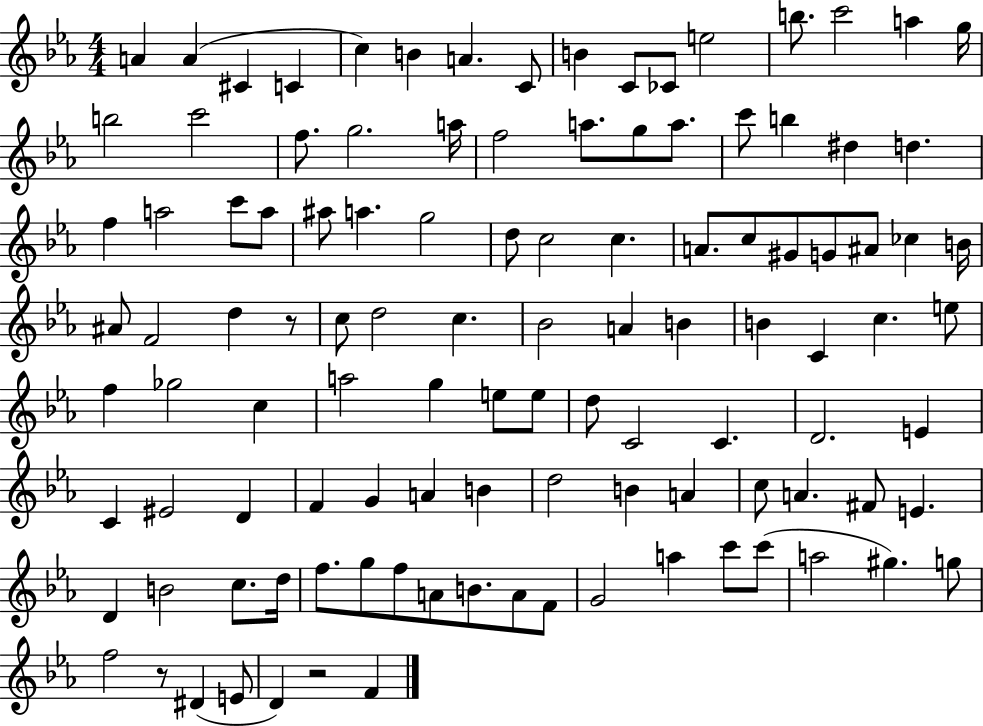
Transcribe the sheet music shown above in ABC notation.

X:1
T:
M:4/4
L:1/8
K:Eb
=A2 (=A2 ^C2 =C2 | c2) =B2 =A3 C | =B2 C _C =e4 | =b3/2 c'4 =a2 g/2 |
=b4 c'4 | f3/2 g6 =a/2 | f4 =a3/2 g =a3/2 | c' =b2 ^d2 =d3 |
f2 =a4 c' =a | ^a =a3 g4 | d c4 c3 | =A3/2 c ^G =G ^A _c2 =B/2 |
^A F4 d2 z | c d4 c3 | B4 =A2 =B2 | =B2 C2 c3 =e |
f2 _g4 c2 | =a4 g2 =e =e | d C4 C3 | D6 =E2 |
C2 ^E4 D2 | F2 G2 =A2 =B2 | d4 =B2 =A2 | c =A3 ^F =E3 |
D2 =B4 c3/2 d/2 | f3/2 g f =A =B3/2 =A F | G4 =a2 c' (c' | =a4 ^g3) =g |
f4 z (^D2 =E | D2) z4 F2 |]